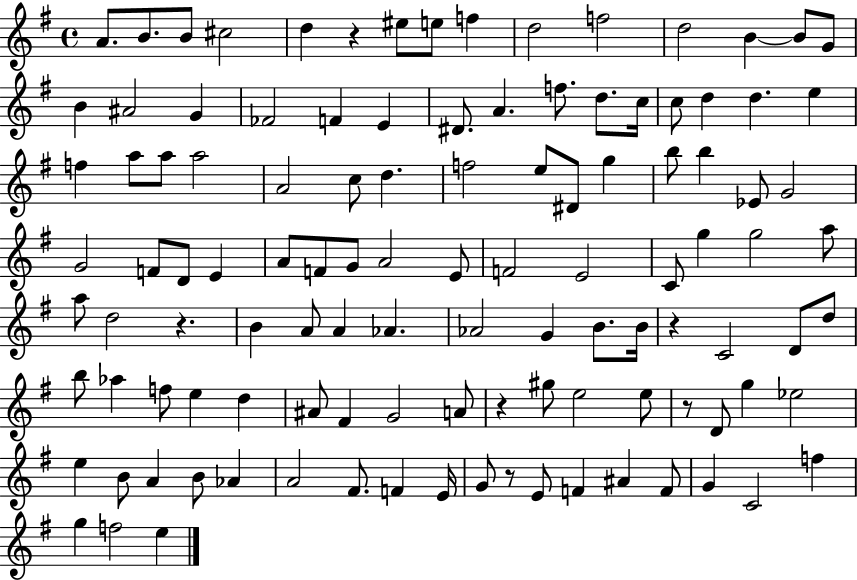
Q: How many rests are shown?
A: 6